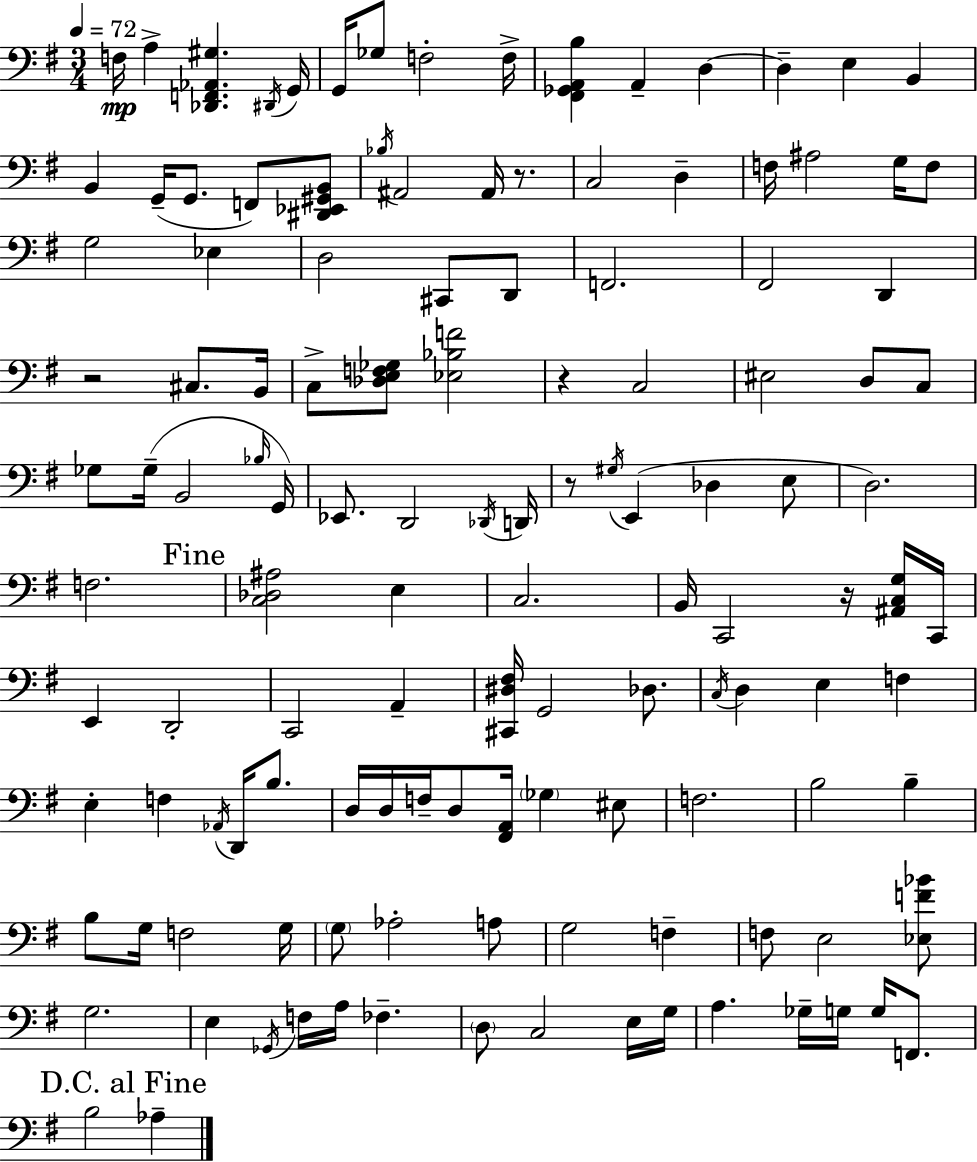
X:1
T:
M:3/4
L:1/8
Q:1/4=72
K:Em clef=bass
!mp!=F,/2 !accent!A,2 [_D,,=F,,_A,,^G,]3 {/^D,,/2} =G,,/2 | G,,/2 _G, .=F,4 !accent!=F,/2 | [F,,_G,,A,,B,]2 !tenuto!A,,2 D,2- | !tenuto!D,2 E,2 B,,2 |
B,,2 (!tenuto!G,,/2 G,,3/2 =F,,) [^D,,_E,,^G,,B,,] | {/_B,/2} ^A,,4 ^A,,/2 z3/2 | C,4 !tenuto!D,2 | =F,/2 ^A,4 G,/2 =F, |
G,4 _E,2 | D,4 ^C,, D,, | =F,,6 | F,,4 D,,2 |
z4 ^C,3/2 B,,/2 | !accent!C, [_D,E,=F,_G,] [_E,_B,=F]4 | z2 C,4 | ^E,4 D, C, |
_G, (!tenuto!_G,/2 B,,4 {_B,/2} =G,,/2) | _E,,3/2 D,,4 {/_D,,/2} =D,,/2 | z {/^G,/2} (E,,2 _D,2 E, | D,6) |
=F,6 "^Fine"| [C,_D,^A,]4 E,2 | C,6 | B,,/2 C,,4 z/2 [^A,,C,G,]/2 C,,/2 |
E,,2 .D,,4 | C,,4 !tenuto!A,,2 | [^C,,^D,F,]/2 G,,4 _D,3/2 | {/C,/2} D,2 E,2 =F,2 |
.E,2 =F,2 {/_A,,/2} D,,/2 B,3/2 | D,/2 D,/2 !tenuto!=F,/2 D, [^F,,A,,]/2 _G,2 ^E, | =F,6 | B,4 !tenuto!B,2 |
B, G,/2 =F,4 G,/2 | G, ._A,4 =A, | G,4 !tenuto!=F,2 | =F, E,4 [_E,=F_B] |
G,6 | E,2 {/_G,,/2} =F,/2 A,/2 !tenuto!_F,3 | D, C,4 E,/2 G,/2 | A,3 !tenuto!_G,/2 =G,/2 =G,/2 =F,,3/2 |
B,4 !tenuto!_A,2 "^D.C. al Fine"|]